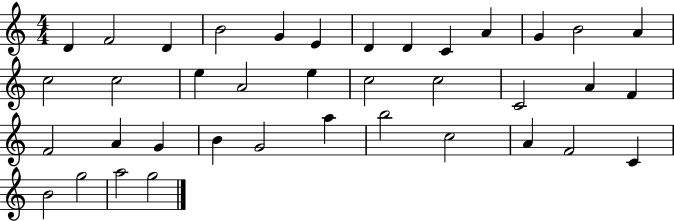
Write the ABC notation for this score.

X:1
T:
M:4/4
L:1/8
K:C
D2 F4 D2 | B4 G2 E2 | D2 D2 C2 A2 | G2 B4 A2 |
c4 c4 | e2 A4 e2 | c4 c4 | C4 A2 F2 |
F4 A2 G2 | B2 G4 a2 | b4 c4 | A2 F4 C2 |
B4 g4 | a4 g4 |]